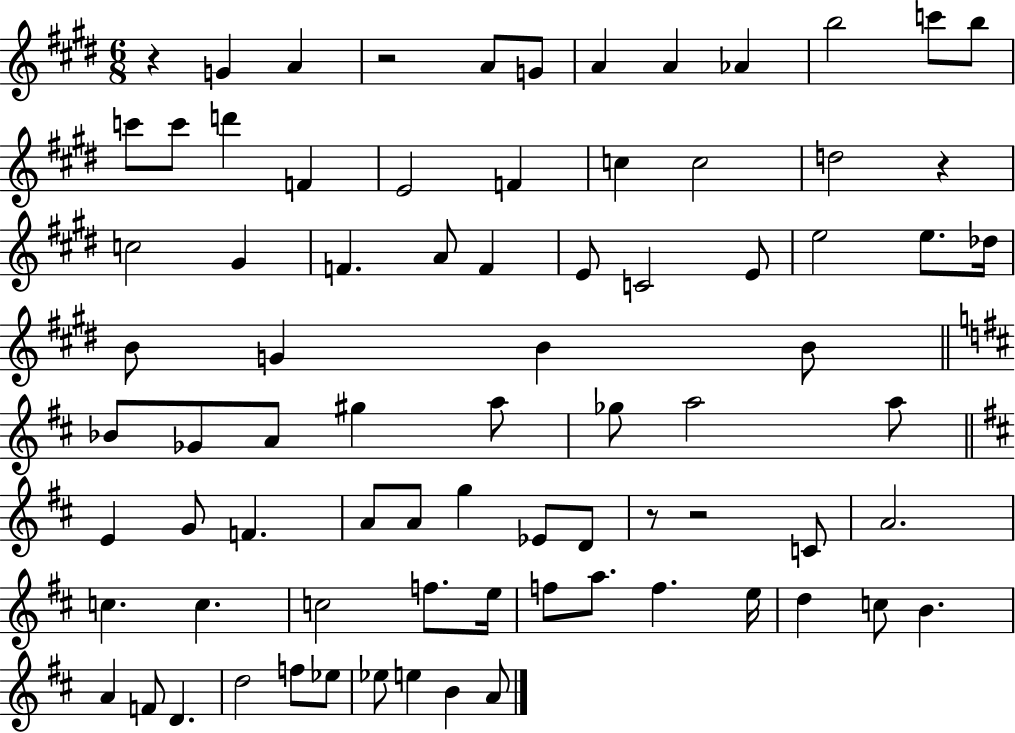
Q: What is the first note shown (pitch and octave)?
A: G4